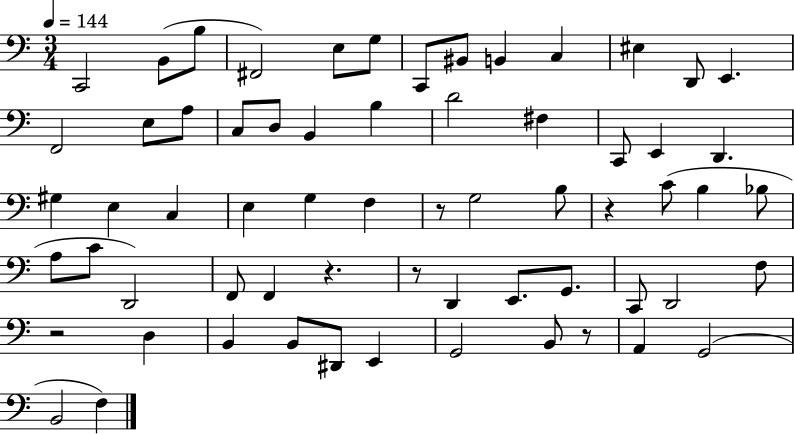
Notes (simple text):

C2/h B2/e B3/e F#2/h E3/e G3/e C2/e B#2/e B2/q C3/q E#3/q D2/e E2/q. F2/h E3/e A3/e C3/e D3/e B2/q B3/q D4/h F#3/q C2/e E2/q D2/q. G#3/q E3/q C3/q E3/q G3/q F3/q R/e G3/h B3/e R/q C4/e B3/q Bb3/e A3/e C4/e D2/h F2/e F2/q R/q. R/e D2/q E2/e. G2/e. C2/e D2/h F3/e R/h D3/q B2/q B2/e D#2/e E2/q G2/h B2/e R/e A2/q G2/h B2/h F3/q